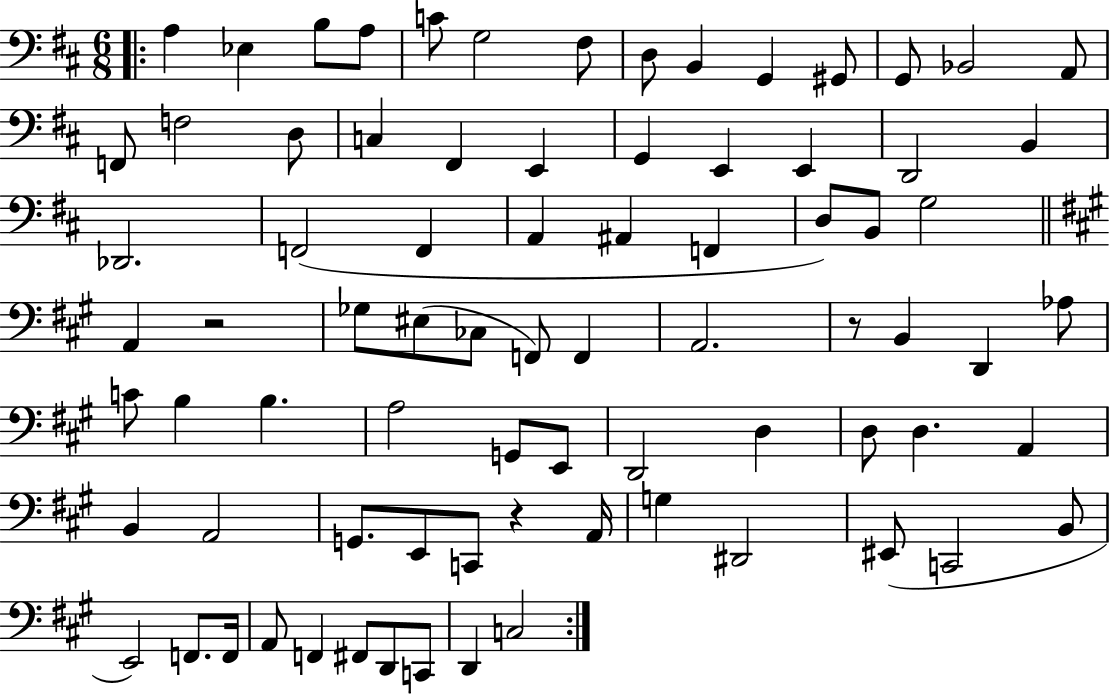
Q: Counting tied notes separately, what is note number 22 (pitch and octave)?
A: E2